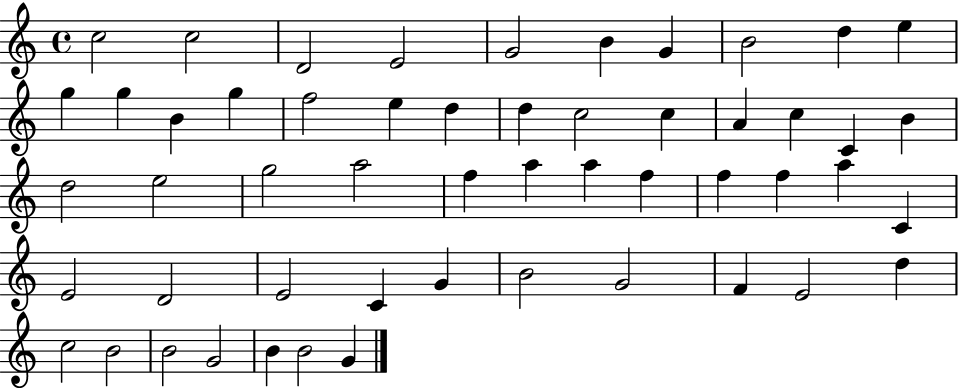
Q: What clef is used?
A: treble